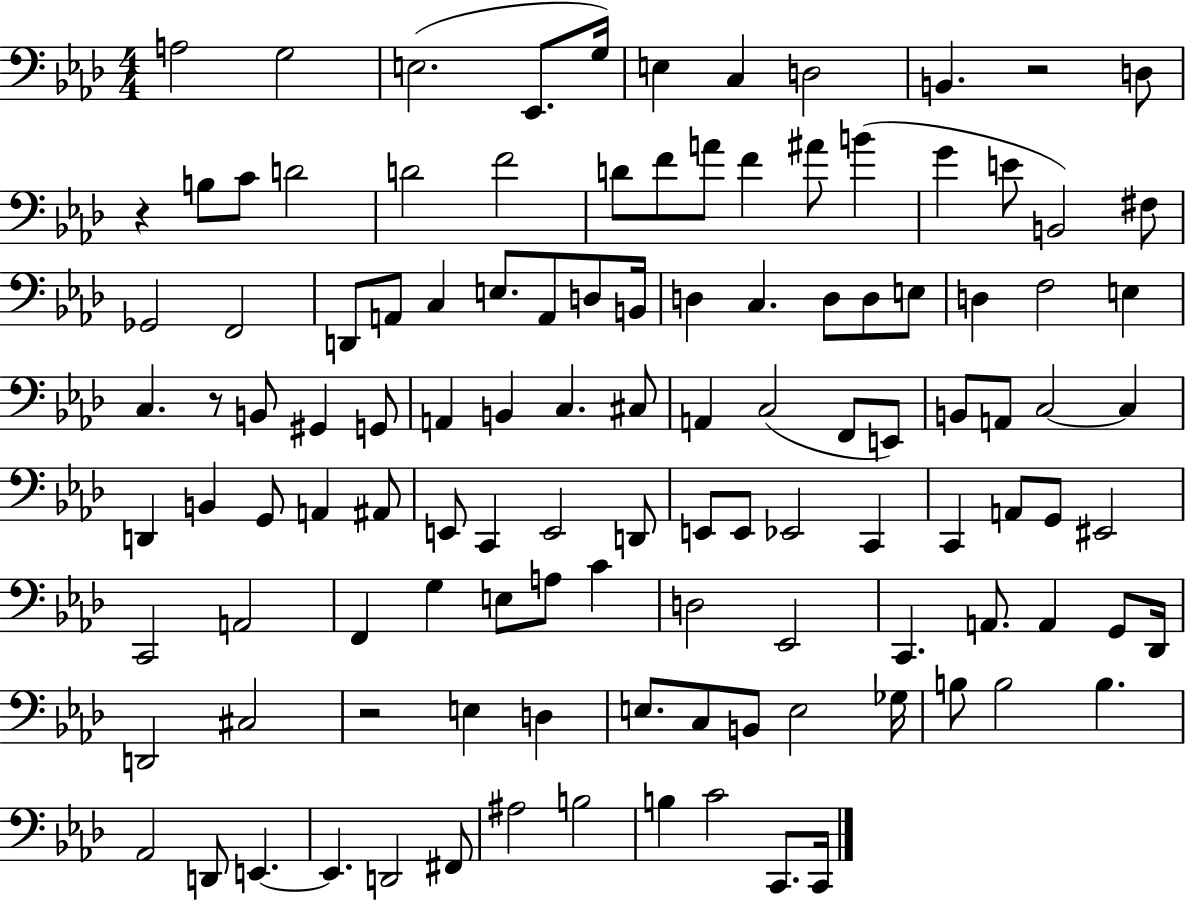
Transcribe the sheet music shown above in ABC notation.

X:1
T:
M:4/4
L:1/8
K:Ab clef=bass
=A,4 G,4 | (=E,6 _E,,3/2 G,/2) | =E,2 C,2 =D,4 | =B,,3 z4 =D, |
z2 =B, C =D4 | =D4 F4 | =D F =A F2 ^A (=B2 | G2 =E =B,,4) ^F, |
_G,,4 F,,4 | =D,, =A,, C,2 =E,3/2 =A,, =D, =B,,/2 | =D,2 C,3 =D, =D, =E, | =D,2 F,4 =E,2 |
C,3 z =B,, ^G,,2 =G,, | =A,,2 =B,,2 C,3 ^C, | =A,,2 (C,4 F,, =E,,) | =B,, =A,, C,4- C,2 |
=D,,2 =B,,2 G,, =A,,2 ^A,, | =E,, C,,2 =E,,4 =D,, | =E,, =E,, _E,,4 C,,2 | C,,2 =A,, G,, ^E,,4 |
C,,4 =A,,4 | F,,2 G,2 =E, =A, C2 | =D,4 E,,4 | C,,3 =A,,3/2 =A,,2 G,, D,,/2 |
=D,,4 ^C,4 | z4 =E,2 =D,2 | =E,3/2 C, =B,, =E,4 _G,/2 | =B, =B,4 =B,3 |
A,,4 =D,, =E,,3- | =E,,3 =D,,4 ^F,, | ^A,4 =B,4 | =B,2 C4 C,,3/2 C,,/2 |]